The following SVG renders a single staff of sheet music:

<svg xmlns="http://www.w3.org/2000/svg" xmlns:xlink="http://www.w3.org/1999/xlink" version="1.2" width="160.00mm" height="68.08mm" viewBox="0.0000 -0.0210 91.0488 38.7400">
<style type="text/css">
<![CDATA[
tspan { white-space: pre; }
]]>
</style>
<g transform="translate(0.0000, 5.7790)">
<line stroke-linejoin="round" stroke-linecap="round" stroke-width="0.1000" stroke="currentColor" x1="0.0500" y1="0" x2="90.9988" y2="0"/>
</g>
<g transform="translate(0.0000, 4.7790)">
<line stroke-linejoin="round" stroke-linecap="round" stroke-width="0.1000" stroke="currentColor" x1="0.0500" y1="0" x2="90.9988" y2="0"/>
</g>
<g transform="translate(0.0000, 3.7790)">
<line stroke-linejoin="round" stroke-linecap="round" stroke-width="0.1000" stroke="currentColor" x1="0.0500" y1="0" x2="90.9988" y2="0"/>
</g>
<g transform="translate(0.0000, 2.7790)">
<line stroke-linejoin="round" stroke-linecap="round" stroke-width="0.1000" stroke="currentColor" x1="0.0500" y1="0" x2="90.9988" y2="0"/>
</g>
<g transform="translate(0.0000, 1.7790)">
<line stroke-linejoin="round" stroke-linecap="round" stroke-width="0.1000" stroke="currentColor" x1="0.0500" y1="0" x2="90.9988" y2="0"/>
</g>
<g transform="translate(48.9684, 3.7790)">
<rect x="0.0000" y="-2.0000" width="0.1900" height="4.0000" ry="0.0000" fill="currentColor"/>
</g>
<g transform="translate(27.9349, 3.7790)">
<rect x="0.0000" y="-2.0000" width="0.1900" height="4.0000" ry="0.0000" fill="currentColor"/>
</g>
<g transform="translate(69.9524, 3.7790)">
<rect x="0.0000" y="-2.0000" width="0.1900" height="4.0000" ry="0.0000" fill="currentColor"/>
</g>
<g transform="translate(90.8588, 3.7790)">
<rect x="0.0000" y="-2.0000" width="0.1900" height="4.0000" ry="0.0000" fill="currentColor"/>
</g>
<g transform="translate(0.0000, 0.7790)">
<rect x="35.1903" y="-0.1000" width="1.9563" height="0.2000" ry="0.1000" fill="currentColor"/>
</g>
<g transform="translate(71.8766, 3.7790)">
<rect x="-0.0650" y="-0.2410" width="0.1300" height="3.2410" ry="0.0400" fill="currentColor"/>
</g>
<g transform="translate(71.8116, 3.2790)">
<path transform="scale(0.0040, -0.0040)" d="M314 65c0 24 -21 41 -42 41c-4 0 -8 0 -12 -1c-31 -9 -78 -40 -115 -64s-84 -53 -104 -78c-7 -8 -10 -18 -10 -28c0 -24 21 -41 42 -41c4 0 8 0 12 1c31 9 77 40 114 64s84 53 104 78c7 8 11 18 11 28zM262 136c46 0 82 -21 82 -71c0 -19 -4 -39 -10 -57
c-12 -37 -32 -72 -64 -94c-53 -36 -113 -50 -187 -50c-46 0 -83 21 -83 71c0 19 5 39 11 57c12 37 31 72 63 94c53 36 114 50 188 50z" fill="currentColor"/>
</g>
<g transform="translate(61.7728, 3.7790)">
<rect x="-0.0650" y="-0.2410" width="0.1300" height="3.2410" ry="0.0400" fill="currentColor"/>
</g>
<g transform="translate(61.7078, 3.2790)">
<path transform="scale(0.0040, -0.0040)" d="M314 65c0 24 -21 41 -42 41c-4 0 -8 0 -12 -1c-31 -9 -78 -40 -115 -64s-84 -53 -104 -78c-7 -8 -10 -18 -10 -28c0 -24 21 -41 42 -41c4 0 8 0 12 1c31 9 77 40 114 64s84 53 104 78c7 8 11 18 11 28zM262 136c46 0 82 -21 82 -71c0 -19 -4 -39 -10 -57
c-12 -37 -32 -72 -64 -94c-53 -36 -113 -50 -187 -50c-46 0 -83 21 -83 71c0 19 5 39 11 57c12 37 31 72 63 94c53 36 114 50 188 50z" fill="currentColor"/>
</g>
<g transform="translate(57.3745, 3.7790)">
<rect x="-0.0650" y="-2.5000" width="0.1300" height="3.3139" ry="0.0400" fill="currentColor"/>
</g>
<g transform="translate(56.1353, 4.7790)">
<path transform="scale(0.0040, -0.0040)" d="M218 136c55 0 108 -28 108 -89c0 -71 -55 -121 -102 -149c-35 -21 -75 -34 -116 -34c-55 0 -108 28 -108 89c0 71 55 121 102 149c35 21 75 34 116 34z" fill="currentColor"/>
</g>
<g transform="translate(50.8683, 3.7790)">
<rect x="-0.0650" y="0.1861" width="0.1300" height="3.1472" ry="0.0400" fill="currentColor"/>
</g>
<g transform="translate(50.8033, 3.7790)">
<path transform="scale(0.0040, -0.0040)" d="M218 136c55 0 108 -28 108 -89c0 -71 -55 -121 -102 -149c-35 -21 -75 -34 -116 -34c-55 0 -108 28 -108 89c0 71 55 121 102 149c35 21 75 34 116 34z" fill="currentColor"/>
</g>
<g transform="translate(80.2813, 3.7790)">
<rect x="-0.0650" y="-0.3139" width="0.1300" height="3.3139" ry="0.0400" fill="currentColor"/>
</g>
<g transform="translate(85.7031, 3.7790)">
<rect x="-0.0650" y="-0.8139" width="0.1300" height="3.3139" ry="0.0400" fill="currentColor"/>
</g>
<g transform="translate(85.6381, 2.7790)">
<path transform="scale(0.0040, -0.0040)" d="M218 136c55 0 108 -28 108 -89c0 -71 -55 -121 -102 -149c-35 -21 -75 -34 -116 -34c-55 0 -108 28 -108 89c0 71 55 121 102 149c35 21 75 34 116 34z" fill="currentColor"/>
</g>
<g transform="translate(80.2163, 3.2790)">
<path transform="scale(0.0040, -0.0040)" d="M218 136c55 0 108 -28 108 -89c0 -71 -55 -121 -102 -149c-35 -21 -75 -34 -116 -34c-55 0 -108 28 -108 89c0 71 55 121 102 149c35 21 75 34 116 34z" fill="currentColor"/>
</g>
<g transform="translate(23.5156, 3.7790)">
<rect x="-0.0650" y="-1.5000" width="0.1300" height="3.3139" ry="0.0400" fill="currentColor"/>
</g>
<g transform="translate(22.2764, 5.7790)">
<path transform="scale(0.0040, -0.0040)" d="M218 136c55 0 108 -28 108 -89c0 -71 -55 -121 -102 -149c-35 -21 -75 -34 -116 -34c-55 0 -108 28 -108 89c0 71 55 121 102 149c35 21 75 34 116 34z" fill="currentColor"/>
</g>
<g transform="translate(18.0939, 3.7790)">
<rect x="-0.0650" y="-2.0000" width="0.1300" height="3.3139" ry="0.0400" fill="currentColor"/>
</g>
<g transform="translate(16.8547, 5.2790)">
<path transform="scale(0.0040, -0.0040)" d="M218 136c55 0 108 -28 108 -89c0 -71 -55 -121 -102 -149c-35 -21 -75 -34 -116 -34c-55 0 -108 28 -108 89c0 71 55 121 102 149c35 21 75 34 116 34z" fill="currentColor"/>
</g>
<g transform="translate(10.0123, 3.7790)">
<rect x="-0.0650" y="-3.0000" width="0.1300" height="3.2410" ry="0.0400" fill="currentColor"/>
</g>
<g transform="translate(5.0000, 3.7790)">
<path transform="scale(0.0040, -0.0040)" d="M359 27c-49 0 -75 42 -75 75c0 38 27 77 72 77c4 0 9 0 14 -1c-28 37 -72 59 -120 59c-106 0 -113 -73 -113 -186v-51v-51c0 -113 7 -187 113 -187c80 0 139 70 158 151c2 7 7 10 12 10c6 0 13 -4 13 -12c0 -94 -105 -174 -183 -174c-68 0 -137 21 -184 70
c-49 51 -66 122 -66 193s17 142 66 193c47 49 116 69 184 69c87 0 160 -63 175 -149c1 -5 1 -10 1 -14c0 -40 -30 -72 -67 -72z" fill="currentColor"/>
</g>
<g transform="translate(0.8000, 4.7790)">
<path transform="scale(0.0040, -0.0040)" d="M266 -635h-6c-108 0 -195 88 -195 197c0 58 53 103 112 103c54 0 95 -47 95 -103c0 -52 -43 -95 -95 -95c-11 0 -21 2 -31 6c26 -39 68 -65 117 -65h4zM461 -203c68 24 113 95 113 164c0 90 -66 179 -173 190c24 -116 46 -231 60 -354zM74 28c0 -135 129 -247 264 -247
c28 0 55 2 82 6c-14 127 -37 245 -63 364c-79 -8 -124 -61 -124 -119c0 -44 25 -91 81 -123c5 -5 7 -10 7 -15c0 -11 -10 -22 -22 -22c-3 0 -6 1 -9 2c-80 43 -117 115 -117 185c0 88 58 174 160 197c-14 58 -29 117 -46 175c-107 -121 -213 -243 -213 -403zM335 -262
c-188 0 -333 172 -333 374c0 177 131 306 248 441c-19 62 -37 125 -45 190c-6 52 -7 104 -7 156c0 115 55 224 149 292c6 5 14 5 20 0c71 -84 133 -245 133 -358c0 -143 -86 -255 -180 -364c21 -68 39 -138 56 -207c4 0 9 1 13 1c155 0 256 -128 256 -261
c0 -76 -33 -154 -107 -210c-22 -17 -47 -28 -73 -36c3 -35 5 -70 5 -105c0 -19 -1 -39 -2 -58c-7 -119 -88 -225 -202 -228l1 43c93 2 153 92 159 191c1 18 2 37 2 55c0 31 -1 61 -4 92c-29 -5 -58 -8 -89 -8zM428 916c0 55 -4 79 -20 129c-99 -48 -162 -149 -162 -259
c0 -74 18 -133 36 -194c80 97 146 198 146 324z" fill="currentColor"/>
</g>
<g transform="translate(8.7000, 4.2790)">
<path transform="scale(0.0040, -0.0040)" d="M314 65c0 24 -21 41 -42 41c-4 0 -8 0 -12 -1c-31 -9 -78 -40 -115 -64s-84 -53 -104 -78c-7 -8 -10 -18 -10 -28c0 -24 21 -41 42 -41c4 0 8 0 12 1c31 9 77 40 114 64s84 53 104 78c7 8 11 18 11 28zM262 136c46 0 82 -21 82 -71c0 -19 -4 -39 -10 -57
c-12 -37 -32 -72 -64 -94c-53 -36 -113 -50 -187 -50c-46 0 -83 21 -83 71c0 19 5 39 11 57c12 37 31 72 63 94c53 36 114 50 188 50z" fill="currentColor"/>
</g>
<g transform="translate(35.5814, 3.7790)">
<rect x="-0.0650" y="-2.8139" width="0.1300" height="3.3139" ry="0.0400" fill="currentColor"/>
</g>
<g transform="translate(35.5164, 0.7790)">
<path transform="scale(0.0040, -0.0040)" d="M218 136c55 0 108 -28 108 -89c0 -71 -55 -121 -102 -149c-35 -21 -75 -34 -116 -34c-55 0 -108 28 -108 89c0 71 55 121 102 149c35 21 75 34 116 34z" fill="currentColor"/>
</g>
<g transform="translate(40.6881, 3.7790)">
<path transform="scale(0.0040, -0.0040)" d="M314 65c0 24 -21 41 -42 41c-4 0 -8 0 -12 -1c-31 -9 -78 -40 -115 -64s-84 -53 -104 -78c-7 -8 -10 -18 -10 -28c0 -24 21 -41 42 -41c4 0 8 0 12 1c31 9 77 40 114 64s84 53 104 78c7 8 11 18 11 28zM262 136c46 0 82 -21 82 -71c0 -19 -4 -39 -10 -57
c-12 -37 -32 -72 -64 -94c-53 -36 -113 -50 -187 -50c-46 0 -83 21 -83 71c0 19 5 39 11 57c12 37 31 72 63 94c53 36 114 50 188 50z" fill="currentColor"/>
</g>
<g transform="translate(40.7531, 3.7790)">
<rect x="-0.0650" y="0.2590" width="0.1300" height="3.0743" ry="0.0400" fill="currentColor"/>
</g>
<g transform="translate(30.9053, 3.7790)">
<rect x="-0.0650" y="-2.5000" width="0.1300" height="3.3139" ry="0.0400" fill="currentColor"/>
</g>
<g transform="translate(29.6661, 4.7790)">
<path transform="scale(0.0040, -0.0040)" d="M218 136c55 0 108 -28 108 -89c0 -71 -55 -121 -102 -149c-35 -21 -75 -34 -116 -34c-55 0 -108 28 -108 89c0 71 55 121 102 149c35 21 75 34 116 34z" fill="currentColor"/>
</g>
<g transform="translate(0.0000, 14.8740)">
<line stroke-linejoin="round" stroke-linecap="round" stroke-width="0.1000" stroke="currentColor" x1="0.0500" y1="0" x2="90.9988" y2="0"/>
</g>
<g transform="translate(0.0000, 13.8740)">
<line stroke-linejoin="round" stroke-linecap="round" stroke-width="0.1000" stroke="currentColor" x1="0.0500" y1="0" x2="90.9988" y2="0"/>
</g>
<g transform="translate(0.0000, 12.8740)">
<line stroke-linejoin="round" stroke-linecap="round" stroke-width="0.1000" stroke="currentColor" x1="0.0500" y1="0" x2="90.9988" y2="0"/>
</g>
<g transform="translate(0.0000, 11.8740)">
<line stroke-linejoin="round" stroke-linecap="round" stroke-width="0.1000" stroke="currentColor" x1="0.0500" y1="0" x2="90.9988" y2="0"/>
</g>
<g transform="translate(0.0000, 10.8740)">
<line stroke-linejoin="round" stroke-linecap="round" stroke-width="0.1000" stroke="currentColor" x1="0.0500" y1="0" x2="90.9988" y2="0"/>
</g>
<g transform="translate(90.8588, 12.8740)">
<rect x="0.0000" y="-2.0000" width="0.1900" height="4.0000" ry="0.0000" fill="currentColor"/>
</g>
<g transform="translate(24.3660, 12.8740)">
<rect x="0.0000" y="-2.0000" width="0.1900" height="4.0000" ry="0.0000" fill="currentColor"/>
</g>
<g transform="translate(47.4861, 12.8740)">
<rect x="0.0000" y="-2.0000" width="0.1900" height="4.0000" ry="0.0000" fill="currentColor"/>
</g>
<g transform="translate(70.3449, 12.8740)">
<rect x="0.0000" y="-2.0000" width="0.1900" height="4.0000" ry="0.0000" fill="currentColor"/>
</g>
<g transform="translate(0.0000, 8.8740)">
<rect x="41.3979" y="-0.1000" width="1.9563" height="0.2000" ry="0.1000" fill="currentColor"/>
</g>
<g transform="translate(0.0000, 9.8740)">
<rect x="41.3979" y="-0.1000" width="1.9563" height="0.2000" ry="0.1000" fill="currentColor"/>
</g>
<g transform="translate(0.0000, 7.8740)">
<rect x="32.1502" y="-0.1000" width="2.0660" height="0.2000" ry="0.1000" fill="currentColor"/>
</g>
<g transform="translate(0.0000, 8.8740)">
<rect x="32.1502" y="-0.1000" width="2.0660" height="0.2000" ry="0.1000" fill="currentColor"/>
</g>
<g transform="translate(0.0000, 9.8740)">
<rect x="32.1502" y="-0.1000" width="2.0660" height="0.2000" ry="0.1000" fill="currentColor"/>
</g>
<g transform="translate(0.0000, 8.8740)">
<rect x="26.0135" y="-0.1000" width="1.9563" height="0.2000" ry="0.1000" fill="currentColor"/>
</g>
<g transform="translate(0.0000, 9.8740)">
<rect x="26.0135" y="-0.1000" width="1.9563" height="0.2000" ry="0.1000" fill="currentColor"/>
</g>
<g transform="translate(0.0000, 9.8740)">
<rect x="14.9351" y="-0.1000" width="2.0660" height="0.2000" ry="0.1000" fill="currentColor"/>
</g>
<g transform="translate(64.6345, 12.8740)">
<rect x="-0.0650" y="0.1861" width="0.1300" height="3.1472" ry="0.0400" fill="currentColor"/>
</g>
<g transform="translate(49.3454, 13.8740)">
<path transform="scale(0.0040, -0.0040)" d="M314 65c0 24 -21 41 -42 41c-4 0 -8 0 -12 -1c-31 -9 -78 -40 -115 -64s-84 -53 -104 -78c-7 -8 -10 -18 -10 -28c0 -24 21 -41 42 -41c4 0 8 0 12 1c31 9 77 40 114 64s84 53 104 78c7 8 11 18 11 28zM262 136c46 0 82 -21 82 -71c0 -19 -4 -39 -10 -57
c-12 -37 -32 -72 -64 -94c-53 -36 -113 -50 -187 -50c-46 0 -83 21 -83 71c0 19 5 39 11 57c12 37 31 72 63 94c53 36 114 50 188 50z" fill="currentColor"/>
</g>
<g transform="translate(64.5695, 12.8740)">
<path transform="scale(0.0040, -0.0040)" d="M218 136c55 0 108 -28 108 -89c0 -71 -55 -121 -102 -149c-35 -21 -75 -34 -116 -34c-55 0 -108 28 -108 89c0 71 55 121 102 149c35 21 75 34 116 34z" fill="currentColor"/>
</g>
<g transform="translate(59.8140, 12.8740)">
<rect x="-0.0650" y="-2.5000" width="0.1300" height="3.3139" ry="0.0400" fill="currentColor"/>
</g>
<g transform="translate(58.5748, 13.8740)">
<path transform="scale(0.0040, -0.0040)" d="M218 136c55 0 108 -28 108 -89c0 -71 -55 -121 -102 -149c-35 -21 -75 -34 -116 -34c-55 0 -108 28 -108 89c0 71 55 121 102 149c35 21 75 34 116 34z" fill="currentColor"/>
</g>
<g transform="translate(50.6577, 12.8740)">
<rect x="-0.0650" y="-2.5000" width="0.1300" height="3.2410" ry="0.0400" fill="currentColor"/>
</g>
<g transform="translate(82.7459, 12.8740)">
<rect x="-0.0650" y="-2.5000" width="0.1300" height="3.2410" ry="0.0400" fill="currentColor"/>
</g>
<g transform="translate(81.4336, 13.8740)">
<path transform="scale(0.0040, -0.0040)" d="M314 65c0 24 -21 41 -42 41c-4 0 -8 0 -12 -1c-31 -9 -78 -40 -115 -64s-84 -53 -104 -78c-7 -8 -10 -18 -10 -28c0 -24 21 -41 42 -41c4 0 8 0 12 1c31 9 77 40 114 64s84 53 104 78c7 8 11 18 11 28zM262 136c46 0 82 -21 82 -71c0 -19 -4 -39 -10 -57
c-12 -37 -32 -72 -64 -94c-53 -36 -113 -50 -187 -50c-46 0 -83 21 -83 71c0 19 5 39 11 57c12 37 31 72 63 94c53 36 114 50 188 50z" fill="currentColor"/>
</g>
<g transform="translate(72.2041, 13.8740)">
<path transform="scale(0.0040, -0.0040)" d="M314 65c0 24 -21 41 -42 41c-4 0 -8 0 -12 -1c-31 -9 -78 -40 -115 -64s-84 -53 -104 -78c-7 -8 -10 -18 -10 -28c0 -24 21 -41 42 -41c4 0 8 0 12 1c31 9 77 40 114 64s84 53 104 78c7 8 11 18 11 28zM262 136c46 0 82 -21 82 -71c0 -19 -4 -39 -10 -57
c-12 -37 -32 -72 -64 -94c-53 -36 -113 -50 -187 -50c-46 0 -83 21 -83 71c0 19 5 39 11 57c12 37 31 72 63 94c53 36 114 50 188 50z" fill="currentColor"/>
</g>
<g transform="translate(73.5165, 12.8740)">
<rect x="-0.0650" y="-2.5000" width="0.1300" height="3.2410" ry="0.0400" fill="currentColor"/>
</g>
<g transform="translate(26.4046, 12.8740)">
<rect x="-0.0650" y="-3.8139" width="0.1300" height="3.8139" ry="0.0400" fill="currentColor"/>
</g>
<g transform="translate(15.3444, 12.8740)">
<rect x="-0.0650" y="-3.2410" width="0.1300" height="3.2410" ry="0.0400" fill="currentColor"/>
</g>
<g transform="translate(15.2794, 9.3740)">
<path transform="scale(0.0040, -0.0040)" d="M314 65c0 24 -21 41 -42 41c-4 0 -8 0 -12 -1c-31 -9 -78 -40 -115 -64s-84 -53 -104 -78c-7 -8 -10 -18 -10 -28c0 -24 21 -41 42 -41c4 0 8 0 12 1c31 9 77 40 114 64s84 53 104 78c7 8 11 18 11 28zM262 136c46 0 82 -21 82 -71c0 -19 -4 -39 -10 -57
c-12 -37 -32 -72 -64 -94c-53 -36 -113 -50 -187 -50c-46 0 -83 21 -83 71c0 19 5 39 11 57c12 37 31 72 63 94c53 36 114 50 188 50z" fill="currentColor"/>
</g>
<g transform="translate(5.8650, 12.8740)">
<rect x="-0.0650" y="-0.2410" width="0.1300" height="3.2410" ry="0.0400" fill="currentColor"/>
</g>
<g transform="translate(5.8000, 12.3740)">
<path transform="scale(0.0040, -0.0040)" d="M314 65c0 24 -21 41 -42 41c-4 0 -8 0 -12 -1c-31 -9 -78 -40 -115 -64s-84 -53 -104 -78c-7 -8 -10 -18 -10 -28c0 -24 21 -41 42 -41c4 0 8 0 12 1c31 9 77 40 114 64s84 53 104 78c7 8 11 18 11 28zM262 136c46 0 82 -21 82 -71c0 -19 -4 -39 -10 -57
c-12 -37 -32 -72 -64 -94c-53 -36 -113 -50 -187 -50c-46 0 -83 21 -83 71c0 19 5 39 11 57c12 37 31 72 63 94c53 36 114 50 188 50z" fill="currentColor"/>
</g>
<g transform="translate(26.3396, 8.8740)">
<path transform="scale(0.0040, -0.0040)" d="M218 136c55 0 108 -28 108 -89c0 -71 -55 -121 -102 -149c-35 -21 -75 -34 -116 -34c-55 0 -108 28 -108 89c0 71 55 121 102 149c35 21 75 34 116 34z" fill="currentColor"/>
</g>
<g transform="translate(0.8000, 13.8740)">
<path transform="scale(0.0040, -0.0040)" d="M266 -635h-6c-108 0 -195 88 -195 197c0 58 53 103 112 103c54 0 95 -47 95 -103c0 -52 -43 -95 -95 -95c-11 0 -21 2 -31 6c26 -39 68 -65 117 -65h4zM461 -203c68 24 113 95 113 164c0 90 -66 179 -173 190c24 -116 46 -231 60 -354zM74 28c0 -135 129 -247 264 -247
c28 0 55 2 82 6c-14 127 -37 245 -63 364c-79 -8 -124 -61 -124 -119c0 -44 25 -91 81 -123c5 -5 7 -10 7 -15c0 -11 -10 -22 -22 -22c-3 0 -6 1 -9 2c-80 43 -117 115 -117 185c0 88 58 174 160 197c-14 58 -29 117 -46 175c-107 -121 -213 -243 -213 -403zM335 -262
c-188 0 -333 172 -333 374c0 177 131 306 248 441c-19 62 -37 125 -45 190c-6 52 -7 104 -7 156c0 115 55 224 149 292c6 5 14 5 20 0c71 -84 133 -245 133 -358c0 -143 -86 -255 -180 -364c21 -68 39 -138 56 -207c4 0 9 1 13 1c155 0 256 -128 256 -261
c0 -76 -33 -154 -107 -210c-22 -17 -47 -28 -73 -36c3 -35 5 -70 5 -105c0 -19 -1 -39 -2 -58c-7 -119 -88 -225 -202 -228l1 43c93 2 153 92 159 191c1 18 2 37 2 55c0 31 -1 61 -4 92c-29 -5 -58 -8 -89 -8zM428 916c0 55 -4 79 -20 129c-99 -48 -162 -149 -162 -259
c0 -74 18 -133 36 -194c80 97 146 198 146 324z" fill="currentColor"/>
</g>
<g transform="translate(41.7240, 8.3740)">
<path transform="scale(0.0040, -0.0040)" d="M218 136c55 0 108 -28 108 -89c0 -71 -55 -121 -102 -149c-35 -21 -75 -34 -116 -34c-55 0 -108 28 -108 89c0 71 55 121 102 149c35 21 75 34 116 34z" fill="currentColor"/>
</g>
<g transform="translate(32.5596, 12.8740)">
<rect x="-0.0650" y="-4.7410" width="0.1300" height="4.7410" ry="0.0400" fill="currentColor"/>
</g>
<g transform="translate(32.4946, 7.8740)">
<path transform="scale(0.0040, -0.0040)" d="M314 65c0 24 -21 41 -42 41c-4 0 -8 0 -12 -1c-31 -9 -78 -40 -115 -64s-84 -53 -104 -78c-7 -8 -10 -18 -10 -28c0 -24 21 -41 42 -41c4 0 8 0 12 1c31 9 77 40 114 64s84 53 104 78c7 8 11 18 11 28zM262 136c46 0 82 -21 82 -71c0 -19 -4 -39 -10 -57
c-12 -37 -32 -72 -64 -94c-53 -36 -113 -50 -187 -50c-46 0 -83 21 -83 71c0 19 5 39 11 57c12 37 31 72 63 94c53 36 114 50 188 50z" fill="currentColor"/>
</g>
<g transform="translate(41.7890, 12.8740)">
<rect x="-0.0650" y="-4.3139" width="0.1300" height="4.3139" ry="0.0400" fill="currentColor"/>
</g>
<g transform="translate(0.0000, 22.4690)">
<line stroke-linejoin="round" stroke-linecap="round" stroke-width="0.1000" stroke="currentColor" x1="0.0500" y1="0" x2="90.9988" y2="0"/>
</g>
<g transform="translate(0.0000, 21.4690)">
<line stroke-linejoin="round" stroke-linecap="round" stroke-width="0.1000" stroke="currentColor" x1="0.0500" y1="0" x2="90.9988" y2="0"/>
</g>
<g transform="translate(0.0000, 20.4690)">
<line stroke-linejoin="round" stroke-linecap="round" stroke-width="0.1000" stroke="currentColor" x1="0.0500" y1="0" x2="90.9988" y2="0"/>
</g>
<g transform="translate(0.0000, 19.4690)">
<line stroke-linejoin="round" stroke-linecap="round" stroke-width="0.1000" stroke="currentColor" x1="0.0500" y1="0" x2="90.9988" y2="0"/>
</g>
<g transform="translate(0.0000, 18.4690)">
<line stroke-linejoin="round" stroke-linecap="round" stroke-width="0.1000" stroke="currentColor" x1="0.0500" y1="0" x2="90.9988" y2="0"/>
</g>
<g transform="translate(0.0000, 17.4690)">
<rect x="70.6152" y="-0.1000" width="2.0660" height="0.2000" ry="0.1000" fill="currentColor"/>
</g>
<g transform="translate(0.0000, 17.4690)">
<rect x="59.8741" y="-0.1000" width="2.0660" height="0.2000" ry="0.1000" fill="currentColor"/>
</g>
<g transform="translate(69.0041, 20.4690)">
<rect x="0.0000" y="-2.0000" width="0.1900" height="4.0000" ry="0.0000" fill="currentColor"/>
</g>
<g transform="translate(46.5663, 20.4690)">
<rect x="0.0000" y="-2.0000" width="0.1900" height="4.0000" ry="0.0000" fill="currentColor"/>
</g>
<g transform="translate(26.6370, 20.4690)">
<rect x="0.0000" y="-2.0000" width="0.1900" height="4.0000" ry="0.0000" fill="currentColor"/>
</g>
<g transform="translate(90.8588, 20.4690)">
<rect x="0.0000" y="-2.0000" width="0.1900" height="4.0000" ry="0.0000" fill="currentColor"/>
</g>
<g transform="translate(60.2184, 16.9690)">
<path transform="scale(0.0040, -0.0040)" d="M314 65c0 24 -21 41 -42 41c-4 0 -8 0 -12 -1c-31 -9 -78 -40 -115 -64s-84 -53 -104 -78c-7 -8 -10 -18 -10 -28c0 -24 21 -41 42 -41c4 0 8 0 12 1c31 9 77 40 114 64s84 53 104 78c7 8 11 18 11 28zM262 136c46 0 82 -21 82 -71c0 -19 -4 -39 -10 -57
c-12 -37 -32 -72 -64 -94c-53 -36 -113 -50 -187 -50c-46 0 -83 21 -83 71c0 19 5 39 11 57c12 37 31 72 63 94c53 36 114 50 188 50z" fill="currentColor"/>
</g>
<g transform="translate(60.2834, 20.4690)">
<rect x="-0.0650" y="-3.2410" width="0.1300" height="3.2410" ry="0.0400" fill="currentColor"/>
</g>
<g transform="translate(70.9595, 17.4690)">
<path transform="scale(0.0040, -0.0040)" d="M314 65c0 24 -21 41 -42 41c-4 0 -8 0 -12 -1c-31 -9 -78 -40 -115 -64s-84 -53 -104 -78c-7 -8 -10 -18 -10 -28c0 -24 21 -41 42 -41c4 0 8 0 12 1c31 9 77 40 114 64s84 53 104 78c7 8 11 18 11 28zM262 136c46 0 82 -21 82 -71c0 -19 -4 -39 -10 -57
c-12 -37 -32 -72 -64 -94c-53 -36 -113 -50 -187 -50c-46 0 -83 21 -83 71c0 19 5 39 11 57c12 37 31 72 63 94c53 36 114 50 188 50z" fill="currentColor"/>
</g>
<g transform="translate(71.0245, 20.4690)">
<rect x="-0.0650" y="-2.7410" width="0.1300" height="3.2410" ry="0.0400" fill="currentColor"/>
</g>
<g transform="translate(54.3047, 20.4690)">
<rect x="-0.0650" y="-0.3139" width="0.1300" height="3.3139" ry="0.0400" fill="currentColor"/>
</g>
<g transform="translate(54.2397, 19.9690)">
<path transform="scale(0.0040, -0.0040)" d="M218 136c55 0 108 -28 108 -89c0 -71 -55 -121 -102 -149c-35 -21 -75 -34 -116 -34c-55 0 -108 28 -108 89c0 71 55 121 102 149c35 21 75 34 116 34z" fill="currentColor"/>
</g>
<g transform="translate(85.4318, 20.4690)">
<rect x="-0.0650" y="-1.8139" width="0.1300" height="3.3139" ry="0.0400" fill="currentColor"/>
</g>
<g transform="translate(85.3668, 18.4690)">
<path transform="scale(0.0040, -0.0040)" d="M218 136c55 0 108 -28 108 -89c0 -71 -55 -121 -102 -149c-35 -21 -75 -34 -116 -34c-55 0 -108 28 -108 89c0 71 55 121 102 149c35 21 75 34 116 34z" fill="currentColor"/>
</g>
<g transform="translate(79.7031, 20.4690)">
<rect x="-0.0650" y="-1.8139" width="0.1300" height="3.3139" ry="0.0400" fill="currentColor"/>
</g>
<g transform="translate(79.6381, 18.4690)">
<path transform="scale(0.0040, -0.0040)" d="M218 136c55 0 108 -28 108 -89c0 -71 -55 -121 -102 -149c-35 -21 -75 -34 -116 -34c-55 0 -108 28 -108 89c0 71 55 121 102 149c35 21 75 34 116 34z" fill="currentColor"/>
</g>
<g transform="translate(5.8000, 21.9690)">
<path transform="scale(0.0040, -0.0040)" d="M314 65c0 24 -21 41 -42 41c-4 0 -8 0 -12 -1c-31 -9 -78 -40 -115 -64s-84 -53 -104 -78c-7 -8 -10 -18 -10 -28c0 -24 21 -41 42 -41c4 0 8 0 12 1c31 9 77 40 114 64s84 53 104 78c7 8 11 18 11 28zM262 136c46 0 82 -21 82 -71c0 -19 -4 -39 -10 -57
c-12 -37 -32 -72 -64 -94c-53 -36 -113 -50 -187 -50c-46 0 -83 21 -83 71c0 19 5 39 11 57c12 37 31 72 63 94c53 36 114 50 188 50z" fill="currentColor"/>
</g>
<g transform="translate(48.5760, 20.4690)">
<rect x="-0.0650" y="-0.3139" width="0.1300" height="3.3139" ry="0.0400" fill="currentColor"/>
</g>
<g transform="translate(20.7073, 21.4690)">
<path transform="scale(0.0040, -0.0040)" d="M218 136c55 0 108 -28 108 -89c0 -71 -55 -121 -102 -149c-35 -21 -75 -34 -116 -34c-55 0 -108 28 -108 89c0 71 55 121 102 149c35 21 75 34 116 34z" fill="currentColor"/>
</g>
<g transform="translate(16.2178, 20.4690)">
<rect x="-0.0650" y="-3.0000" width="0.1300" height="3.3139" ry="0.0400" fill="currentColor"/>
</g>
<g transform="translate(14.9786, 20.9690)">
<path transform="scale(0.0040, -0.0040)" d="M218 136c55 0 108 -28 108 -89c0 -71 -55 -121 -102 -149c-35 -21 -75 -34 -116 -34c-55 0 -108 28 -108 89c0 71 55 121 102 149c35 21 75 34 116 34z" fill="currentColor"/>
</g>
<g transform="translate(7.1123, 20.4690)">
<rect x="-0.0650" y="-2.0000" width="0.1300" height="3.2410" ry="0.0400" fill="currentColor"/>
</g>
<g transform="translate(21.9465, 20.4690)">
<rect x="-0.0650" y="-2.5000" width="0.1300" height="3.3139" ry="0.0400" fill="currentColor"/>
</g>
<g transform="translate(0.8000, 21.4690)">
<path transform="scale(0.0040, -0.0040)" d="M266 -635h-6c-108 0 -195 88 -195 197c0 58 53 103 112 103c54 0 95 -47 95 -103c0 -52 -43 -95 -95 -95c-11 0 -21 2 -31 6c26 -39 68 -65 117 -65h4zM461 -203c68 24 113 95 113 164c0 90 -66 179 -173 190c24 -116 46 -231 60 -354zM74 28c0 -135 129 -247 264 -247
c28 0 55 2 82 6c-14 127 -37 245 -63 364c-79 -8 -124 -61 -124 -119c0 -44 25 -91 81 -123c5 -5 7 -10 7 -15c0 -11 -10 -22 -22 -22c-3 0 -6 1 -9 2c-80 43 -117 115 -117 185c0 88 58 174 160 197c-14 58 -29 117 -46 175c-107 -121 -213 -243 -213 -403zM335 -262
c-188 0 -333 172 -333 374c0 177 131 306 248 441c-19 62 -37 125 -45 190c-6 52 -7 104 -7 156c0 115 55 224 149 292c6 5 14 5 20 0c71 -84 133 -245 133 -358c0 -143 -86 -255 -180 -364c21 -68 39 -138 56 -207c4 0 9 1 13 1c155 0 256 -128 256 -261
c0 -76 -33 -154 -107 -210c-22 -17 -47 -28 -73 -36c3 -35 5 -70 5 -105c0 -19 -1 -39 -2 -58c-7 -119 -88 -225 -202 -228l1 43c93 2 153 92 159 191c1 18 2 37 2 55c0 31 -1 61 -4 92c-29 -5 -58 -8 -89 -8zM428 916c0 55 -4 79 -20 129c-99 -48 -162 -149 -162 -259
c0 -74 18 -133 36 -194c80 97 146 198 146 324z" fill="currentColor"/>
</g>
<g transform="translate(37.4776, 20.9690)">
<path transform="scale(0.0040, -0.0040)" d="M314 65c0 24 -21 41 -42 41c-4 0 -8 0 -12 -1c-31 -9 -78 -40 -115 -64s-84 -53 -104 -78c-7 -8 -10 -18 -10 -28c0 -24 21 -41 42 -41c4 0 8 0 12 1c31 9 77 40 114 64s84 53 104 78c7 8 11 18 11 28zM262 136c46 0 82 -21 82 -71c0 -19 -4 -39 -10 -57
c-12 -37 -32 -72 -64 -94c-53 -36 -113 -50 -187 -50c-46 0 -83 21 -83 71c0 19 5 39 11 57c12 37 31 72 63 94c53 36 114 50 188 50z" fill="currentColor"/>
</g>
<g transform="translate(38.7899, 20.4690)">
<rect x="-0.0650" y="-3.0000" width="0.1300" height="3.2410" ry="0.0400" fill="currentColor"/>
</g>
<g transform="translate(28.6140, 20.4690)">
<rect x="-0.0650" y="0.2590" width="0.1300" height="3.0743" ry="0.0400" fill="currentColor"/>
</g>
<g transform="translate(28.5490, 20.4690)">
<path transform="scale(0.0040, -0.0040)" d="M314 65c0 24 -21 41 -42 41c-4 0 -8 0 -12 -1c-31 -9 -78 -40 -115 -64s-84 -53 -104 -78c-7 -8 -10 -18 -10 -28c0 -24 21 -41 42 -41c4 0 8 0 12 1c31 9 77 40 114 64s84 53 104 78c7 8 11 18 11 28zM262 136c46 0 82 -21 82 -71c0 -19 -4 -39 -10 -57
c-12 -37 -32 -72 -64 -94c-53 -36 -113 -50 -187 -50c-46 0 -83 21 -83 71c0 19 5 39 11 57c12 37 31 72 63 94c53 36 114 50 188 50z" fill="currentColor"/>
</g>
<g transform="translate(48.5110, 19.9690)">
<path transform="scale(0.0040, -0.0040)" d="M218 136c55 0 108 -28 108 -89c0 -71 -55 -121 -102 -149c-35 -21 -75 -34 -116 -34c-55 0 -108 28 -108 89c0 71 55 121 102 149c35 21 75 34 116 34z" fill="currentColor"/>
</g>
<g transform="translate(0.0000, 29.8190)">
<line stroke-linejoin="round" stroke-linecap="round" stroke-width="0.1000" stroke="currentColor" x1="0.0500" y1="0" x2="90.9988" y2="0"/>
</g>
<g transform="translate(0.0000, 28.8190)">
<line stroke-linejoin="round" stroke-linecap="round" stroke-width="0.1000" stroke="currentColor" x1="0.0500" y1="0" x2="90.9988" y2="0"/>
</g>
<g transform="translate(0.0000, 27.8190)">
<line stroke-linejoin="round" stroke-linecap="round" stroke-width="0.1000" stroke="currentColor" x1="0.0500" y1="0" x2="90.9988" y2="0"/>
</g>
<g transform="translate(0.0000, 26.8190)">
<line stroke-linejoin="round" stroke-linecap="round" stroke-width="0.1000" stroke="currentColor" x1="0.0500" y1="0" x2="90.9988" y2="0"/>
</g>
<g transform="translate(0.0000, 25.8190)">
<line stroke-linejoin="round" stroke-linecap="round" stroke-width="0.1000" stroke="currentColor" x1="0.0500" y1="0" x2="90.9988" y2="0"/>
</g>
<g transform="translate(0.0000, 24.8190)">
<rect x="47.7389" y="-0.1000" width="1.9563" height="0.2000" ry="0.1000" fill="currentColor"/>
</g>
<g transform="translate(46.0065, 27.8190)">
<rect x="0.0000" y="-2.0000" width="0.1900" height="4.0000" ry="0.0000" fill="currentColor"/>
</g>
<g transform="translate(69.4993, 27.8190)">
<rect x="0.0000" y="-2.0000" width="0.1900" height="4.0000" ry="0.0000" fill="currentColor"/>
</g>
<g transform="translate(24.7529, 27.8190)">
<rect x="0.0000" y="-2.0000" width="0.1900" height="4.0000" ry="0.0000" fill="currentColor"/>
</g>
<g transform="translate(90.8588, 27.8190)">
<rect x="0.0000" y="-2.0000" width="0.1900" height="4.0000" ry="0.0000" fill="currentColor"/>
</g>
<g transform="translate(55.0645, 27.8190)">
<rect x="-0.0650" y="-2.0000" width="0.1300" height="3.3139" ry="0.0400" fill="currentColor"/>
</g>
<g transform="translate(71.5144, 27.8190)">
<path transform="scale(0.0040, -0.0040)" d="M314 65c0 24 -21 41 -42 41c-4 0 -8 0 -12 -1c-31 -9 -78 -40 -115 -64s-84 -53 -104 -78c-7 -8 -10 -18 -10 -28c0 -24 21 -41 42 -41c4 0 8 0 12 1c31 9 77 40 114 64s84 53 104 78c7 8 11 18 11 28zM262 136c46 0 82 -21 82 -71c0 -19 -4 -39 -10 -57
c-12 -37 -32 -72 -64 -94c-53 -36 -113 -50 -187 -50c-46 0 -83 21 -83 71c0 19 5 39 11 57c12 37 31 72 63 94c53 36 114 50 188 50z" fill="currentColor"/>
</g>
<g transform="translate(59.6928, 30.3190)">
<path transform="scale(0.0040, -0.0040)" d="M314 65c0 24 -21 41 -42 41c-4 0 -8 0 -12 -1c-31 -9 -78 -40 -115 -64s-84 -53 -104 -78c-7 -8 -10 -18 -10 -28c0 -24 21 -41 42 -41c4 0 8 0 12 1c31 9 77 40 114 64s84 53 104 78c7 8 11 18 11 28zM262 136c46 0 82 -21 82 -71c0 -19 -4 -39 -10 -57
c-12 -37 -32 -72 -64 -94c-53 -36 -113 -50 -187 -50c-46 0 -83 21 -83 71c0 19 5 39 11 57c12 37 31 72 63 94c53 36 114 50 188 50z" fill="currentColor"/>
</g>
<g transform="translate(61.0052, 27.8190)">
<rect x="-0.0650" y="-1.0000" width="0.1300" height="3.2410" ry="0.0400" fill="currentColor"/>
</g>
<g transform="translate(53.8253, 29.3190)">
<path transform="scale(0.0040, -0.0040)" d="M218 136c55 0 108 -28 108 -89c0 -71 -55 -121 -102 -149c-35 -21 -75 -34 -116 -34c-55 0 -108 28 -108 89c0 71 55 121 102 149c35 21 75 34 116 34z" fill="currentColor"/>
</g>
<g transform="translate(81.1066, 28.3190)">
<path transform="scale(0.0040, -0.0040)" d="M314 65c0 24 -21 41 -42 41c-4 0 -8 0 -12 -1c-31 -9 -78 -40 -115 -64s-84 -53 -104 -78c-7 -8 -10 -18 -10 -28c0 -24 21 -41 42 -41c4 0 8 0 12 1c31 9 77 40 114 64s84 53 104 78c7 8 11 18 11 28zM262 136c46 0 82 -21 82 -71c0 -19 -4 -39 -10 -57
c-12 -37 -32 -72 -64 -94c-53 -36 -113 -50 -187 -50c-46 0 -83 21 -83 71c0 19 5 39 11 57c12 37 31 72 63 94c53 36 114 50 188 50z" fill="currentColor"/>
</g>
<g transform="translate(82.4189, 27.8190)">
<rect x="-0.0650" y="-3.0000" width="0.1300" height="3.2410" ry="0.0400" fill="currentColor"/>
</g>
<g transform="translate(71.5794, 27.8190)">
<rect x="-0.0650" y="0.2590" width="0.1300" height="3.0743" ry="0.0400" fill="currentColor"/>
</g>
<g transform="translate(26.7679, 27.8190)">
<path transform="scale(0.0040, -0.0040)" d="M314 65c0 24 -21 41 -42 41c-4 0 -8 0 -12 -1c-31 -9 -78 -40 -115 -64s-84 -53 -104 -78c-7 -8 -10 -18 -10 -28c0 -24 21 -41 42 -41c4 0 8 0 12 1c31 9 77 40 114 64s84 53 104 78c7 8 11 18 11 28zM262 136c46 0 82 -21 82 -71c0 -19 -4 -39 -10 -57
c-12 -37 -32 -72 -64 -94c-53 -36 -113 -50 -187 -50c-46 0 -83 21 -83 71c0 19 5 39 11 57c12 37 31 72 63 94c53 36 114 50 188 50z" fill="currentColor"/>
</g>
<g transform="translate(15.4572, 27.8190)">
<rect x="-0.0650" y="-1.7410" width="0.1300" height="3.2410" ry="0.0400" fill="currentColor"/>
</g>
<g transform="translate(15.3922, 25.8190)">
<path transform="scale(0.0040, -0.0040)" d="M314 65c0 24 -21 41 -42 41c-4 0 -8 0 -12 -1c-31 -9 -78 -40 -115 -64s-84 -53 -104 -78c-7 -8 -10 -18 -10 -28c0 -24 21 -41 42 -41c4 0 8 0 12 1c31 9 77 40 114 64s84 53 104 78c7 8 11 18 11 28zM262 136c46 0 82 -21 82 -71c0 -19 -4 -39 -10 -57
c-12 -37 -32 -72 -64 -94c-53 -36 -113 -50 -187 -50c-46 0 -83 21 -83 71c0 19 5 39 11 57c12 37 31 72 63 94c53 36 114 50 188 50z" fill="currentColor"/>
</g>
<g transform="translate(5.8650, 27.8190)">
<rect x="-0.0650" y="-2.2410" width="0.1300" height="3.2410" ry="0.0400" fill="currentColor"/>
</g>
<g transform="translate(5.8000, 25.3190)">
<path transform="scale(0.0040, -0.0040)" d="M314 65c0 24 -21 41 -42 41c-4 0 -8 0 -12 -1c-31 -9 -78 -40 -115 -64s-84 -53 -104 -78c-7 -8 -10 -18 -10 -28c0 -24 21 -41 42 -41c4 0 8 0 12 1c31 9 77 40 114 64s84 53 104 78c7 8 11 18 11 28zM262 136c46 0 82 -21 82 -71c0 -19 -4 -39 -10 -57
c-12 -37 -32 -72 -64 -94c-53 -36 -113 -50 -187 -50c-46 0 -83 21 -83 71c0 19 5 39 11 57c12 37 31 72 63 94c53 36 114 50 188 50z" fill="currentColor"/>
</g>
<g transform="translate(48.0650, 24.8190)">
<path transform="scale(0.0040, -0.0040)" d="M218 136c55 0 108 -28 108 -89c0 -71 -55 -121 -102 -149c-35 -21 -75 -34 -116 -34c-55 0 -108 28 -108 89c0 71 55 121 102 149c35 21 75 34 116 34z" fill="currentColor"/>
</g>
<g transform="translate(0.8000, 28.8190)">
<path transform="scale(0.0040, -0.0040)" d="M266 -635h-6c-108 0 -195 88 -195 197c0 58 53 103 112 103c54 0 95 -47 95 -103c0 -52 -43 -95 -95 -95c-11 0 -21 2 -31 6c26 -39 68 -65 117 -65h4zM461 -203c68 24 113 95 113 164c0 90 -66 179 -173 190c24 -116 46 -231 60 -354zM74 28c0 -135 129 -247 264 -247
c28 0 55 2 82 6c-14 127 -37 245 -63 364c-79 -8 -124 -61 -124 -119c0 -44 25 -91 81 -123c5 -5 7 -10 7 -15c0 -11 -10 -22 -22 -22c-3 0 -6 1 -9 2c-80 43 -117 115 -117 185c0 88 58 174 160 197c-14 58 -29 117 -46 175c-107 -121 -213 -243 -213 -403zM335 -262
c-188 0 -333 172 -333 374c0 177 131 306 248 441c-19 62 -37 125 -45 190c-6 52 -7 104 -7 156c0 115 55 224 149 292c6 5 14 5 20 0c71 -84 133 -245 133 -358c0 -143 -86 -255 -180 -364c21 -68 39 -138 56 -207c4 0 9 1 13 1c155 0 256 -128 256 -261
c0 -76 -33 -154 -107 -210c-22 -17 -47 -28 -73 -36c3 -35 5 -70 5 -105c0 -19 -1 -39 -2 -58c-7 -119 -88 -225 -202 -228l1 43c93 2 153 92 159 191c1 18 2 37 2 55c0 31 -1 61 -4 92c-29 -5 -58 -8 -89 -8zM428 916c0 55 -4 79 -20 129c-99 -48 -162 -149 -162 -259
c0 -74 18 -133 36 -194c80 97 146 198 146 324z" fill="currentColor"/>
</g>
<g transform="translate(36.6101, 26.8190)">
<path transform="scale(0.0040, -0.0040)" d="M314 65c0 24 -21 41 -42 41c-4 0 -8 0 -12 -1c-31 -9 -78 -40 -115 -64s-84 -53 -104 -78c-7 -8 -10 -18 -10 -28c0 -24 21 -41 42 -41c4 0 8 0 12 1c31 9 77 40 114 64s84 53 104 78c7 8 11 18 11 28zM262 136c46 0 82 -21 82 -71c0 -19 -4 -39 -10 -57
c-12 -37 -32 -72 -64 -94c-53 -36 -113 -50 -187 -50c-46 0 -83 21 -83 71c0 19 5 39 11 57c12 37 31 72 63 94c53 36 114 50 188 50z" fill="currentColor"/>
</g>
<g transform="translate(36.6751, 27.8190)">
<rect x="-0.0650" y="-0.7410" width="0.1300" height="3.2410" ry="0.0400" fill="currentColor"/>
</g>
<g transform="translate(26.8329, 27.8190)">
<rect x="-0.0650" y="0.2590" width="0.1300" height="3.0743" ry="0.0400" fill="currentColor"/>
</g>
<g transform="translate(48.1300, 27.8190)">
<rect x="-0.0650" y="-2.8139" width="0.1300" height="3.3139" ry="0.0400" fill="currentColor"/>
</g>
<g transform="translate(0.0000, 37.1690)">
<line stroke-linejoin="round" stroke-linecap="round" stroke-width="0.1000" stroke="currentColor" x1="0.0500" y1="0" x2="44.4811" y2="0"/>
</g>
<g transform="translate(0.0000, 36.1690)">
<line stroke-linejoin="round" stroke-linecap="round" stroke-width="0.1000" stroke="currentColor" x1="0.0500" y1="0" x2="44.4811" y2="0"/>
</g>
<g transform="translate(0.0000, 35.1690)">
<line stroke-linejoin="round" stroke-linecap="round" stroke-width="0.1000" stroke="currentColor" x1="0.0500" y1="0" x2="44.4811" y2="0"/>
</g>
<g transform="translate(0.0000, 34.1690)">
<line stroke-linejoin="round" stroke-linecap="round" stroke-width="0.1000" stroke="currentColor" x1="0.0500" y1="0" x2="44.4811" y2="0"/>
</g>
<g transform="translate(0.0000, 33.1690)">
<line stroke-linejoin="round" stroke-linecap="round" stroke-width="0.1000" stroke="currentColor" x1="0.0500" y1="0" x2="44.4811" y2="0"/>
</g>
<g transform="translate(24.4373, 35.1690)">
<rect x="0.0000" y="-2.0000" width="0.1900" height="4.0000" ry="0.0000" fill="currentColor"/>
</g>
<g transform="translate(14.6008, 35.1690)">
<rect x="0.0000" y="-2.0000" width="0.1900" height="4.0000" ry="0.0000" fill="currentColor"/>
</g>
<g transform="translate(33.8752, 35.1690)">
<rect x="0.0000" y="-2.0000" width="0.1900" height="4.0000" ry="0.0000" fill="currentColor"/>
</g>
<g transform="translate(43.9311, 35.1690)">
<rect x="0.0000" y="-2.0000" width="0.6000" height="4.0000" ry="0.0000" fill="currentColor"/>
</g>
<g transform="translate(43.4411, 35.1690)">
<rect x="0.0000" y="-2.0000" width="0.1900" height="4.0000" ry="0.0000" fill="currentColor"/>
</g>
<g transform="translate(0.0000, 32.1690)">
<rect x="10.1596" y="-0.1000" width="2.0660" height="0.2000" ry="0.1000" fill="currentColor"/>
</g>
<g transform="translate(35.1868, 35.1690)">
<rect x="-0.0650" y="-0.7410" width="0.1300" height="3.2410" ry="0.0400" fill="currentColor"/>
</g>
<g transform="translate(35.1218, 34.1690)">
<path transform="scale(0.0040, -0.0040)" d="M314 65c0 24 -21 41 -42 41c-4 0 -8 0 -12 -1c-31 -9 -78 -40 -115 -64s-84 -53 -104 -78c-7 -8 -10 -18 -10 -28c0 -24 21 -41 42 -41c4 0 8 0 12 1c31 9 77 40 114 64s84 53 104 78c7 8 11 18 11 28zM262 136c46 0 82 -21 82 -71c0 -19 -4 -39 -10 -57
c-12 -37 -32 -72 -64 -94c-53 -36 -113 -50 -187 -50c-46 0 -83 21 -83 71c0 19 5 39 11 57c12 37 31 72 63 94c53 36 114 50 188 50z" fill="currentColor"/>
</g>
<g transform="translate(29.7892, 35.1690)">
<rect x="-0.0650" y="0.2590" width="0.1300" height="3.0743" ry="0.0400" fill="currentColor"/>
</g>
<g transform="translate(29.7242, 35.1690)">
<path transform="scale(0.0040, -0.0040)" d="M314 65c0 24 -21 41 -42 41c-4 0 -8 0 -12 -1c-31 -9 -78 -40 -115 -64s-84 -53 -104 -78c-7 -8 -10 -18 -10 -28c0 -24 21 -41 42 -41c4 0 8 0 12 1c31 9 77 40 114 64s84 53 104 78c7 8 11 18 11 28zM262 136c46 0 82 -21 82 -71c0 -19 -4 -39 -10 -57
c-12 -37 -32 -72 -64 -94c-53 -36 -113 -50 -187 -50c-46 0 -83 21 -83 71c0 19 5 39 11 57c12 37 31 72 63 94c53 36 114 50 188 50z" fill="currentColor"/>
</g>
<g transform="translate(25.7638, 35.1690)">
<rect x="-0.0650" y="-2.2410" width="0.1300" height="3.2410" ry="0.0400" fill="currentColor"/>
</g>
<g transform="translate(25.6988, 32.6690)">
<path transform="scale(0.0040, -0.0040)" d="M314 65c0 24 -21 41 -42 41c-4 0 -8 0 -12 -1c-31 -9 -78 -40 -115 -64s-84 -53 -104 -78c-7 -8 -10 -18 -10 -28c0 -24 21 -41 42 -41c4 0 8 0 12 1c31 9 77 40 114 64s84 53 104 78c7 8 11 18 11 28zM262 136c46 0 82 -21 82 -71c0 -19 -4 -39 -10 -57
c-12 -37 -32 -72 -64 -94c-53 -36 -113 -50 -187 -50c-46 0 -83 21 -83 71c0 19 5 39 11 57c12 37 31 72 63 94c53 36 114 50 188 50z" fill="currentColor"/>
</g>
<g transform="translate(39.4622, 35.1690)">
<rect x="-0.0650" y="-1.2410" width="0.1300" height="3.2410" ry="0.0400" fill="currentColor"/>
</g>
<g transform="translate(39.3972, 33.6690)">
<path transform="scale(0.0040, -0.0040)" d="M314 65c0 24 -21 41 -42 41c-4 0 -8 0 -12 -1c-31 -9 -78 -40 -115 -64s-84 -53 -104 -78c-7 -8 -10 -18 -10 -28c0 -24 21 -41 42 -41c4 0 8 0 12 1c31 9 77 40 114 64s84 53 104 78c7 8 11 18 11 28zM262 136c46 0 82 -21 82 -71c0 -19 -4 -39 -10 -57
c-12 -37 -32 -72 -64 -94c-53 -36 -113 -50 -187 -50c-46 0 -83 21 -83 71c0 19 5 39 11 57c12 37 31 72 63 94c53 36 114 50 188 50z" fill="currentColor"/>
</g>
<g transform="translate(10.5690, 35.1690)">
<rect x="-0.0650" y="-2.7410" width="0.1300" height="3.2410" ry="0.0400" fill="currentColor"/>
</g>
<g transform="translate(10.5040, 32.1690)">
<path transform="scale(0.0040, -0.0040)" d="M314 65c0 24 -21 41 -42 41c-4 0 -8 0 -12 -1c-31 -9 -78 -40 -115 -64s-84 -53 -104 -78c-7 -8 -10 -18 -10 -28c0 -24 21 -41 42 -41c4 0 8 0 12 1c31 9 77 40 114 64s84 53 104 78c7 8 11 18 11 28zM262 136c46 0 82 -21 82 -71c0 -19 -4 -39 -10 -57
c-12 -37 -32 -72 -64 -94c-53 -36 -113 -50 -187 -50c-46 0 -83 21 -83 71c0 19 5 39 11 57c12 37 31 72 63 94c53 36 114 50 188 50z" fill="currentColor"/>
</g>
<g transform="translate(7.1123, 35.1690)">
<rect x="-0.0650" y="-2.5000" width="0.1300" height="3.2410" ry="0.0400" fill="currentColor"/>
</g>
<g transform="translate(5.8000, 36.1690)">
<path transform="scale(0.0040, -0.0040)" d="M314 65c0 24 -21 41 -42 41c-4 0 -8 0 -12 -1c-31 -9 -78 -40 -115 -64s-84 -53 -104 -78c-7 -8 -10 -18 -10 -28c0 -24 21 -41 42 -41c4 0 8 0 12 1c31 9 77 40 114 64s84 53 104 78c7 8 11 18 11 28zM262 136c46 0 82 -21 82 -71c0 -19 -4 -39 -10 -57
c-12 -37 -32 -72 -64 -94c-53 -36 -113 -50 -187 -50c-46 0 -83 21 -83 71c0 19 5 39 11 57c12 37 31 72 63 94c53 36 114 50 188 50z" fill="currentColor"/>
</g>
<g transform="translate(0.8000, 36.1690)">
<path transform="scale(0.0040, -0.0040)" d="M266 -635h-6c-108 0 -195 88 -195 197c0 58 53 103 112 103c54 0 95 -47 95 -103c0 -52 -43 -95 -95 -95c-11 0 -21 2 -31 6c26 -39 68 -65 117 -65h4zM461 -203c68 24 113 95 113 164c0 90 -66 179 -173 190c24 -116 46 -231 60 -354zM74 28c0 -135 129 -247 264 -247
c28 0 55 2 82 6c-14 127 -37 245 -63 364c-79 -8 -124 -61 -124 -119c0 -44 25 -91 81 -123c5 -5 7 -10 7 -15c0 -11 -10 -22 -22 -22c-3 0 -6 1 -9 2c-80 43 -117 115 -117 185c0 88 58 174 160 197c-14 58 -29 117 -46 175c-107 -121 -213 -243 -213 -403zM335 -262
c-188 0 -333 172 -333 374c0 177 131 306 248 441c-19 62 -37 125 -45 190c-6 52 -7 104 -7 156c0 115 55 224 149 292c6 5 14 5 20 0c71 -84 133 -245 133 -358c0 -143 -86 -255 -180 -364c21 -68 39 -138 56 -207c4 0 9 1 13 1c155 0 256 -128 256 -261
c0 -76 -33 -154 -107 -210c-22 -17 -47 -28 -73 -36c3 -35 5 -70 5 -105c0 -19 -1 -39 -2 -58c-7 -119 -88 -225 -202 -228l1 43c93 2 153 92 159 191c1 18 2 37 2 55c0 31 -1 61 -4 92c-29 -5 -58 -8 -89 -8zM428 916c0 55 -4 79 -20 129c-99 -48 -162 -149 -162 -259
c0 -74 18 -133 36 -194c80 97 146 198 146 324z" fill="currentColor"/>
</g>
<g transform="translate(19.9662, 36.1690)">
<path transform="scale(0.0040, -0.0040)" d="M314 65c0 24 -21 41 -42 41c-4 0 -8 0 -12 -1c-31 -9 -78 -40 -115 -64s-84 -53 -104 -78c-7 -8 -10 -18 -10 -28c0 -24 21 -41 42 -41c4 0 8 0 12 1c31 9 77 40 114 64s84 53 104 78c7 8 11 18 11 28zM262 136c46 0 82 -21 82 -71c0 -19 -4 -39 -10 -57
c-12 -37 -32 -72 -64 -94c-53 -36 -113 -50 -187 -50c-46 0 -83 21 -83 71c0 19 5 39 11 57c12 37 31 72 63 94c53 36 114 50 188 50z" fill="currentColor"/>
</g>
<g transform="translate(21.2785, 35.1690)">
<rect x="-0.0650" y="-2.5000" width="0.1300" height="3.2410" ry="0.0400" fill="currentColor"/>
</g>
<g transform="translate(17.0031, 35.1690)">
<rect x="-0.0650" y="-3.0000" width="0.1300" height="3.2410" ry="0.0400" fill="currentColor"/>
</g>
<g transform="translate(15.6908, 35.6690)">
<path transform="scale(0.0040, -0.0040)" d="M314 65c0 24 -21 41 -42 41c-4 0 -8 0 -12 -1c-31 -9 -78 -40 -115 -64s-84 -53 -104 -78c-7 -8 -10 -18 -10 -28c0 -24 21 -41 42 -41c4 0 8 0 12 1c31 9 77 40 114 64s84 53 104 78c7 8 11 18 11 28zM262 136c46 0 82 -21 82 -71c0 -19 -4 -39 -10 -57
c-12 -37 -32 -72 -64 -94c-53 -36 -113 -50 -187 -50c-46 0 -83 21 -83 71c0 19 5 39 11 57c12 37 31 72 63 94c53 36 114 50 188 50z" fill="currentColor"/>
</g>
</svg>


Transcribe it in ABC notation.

X:1
T:
M:C
L:1/8
K:C
A4 F2 E2 | G2 a2 B4 | B2 G2 c4 | c4 c2 d2 |
c4 b4 | c'2 e'4 d'2 | G4 G2 B2 | G4 G4 |
F4 A2 G2 | B4 A4 | c2 c2 b4 | a4 f2 f2 |
g4 f4 | B4 d4 | a2 F2 D4 | B4 A4 |
G4 a4 | A4 G4 | g4 B4 | d4 e4 |]